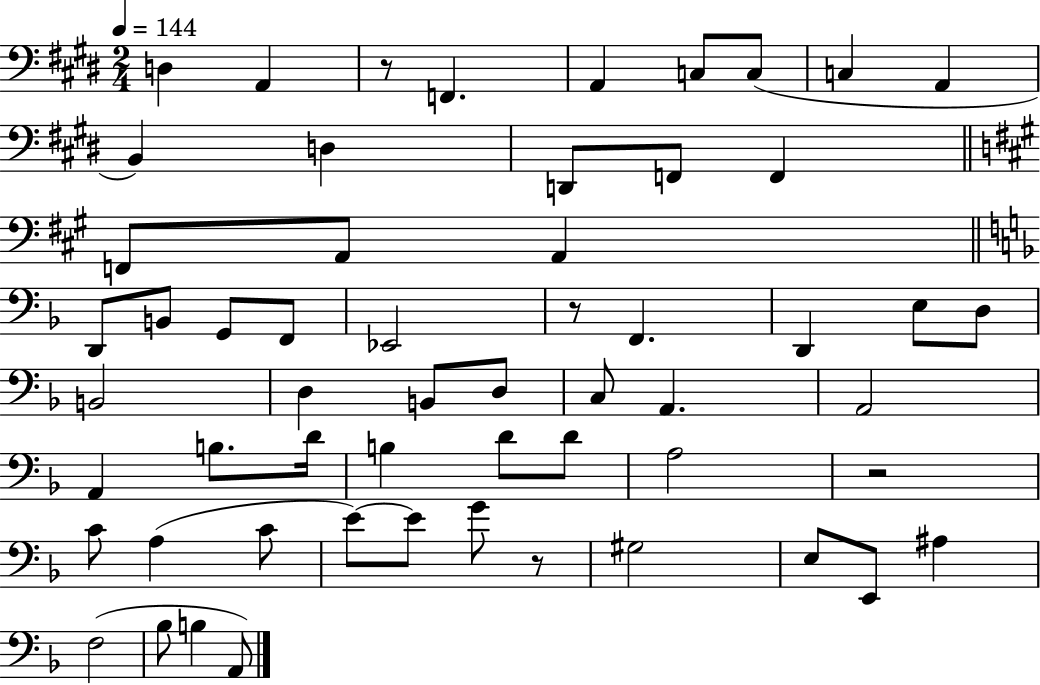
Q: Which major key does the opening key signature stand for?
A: E major